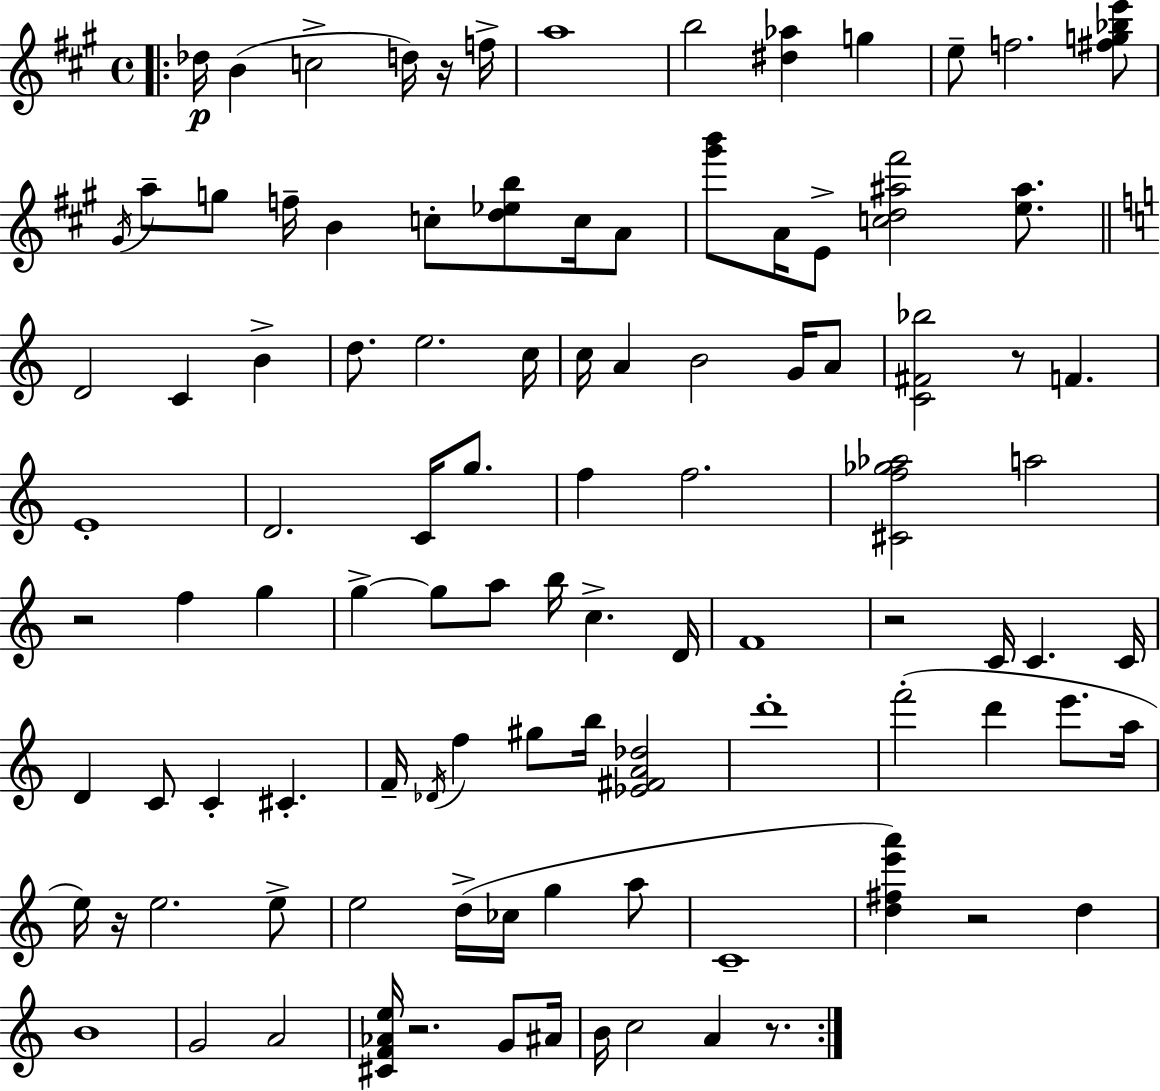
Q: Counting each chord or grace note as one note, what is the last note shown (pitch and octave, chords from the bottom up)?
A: A4